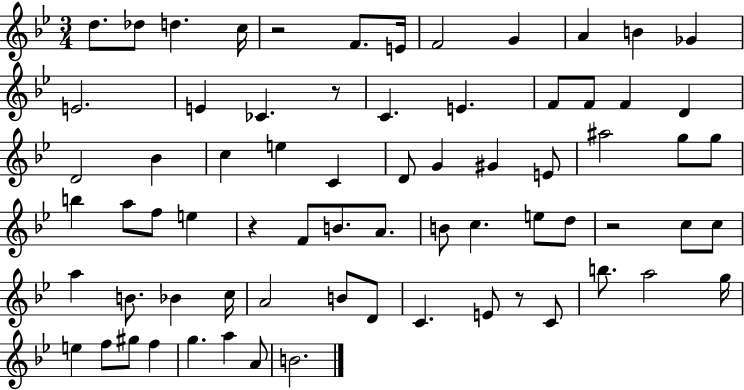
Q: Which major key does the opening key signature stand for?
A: Bb major